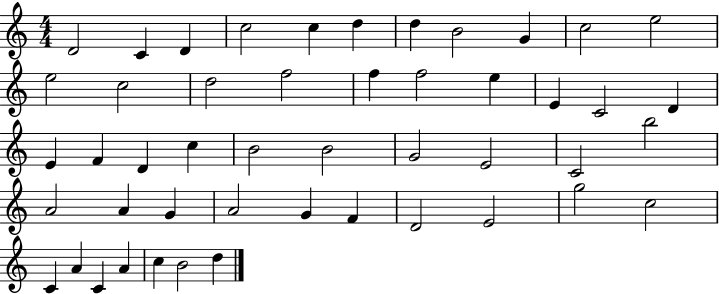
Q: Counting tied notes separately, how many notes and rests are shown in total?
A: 48